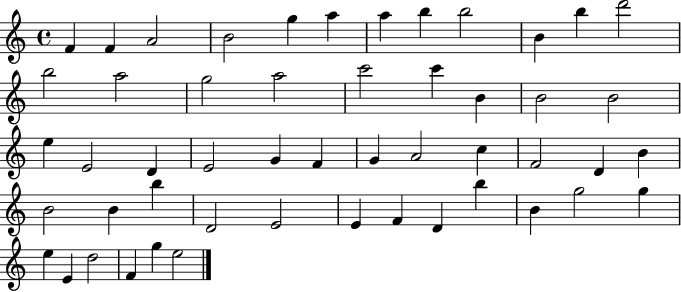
{
  \clef treble
  \time 4/4
  \defaultTimeSignature
  \key c \major
  f'4 f'4 a'2 | b'2 g''4 a''4 | a''4 b''4 b''2 | b'4 b''4 d'''2 | \break b''2 a''2 | g''2 a''2 | c'''2 c'''4 b'4 | b'2 b'2 | \break e''4 e'2 d'4 | e'2 g'4 f'4 | g'4 a'2 c''4 | f'2 d'4 b'4 | \break b'2 b'4 b''4 | d'2 e'2 | e'4 f'4 d'4 b''4 | b'4 g''2 g''4 | \break e''4 e'4 d''2 | f'4 g''4 e''2 | \bar "|."
}